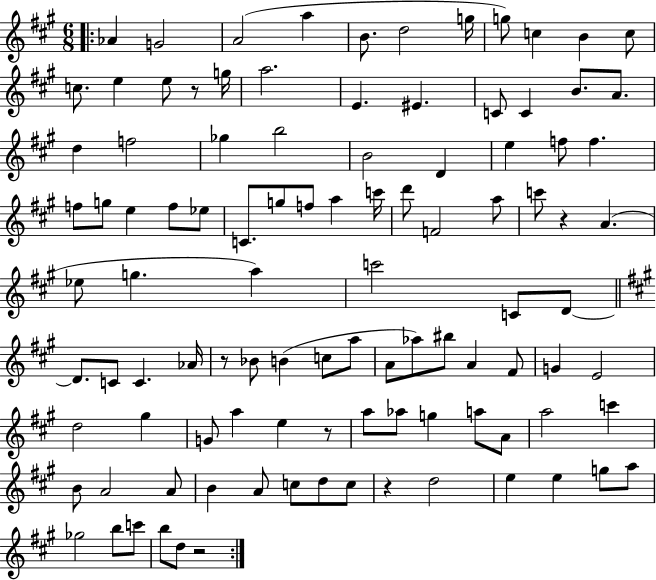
{
  \clef treble
  \numericTimeSignature
  \time 6/8
  \key a \major
  \repeat volta 2 { \bar ".|:" aes'4 g'2 | a'2( a''4 | b'8. d''2 g''16 | g''8) c''4 b'4 c''8 | \break c''8. e''4 e''8 r8 g''16 | a''2. | e'4. eis'4. | c'8 c'4 b'8. a'8. | \break d''4 f''2 | ges''4 b''2 | b'2 d'4 | e''4 f''8 f''4. | \break f''8 g''8 e''4 f''8 ees''8 | c'8. g''8 f''8 a''4 c'''16 | d'''8 f'2 a''8 | c'''8 r4 a'4.( | \break ees''8 g''4. a''4) | c'''2 c'8 d'8~ | \bar "||" \break \key a \major d'8. c'8 c'4. aes'16 | r8 bes'8 b'4( c''8 a''8 | a'8 aes''8) bis''8 a'4 fis'8 | g'4 e'2 | \break d''2 gis''4 | g'8 a''4 e''4 r8 | a''8 aes''8 g''4 a''8 a'8 | a''2 c'''4 | \break b'8 a'2 a'8 | b'4 a'8 c''8 d''8 c''8 | r4 d''2 | e''4 e''4 g''8 a''8 | \break ges''2 b''8 c'''8 | b''8 d''8 r2 | }
}